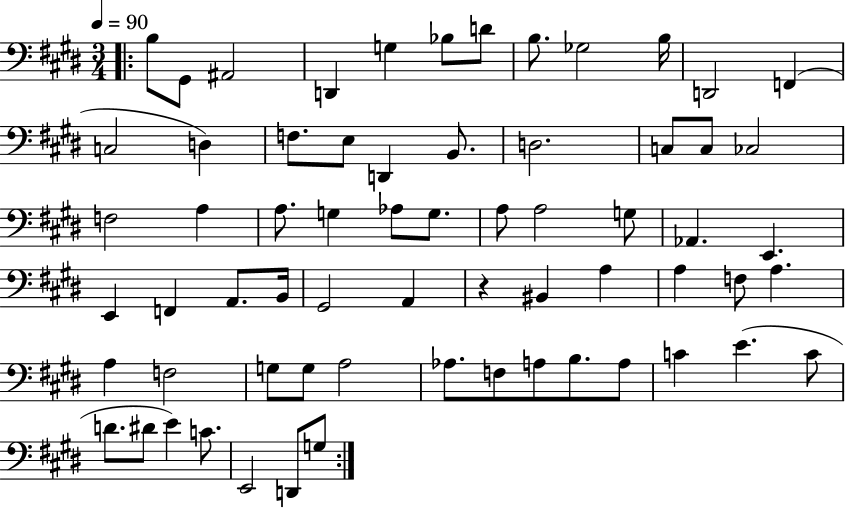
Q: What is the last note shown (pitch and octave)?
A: G3